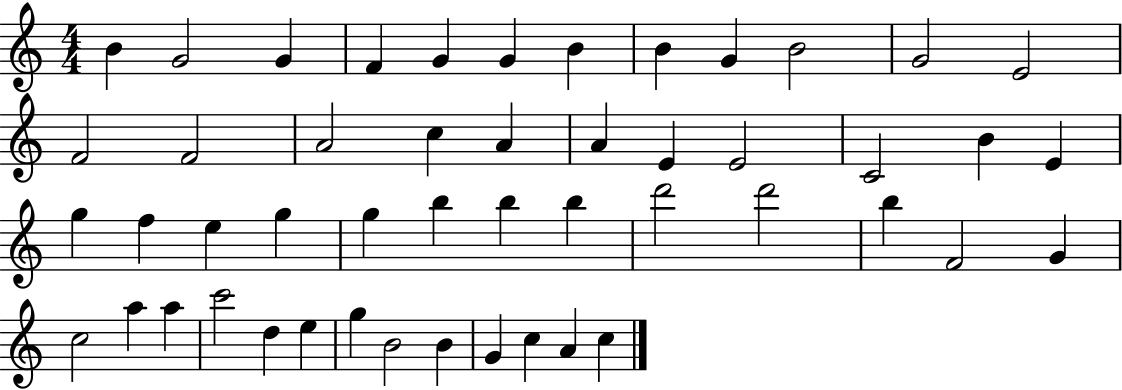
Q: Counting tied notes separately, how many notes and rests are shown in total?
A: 49